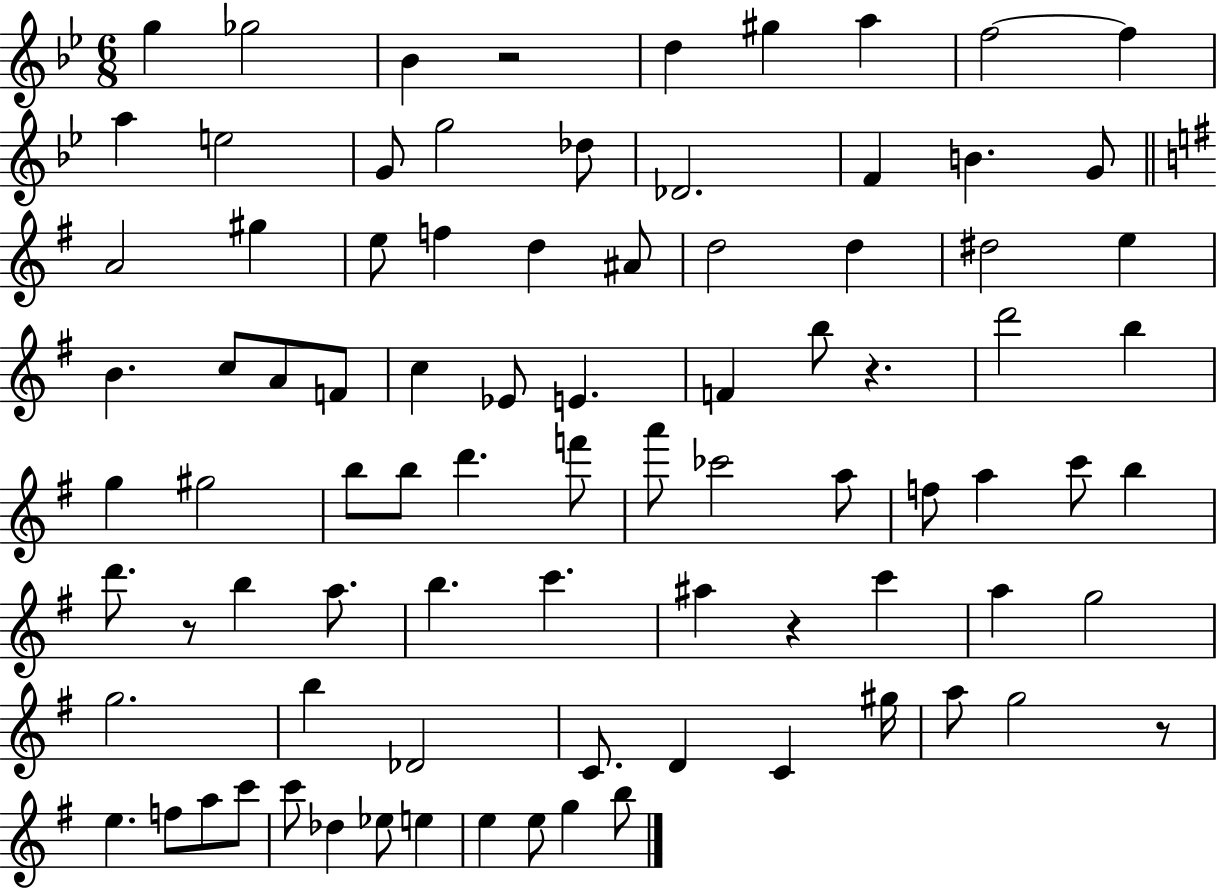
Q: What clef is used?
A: treble